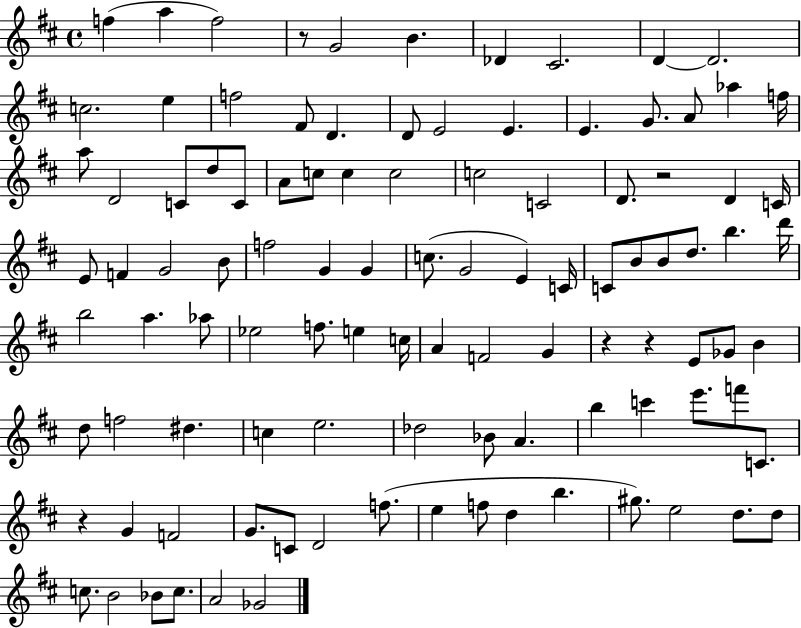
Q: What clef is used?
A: treble